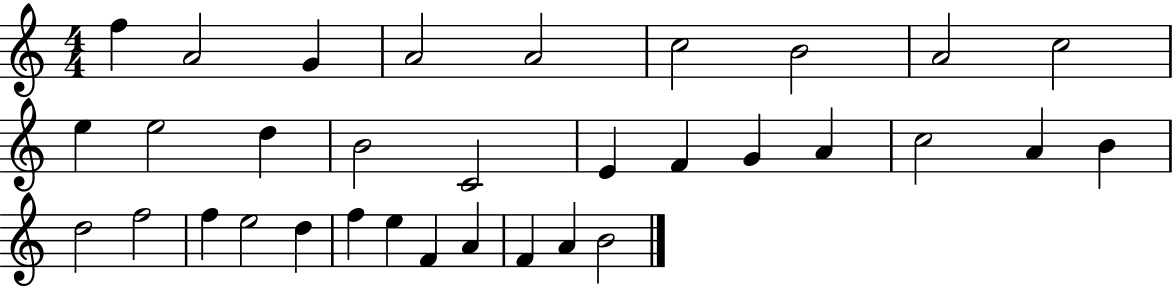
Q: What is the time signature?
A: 4/4